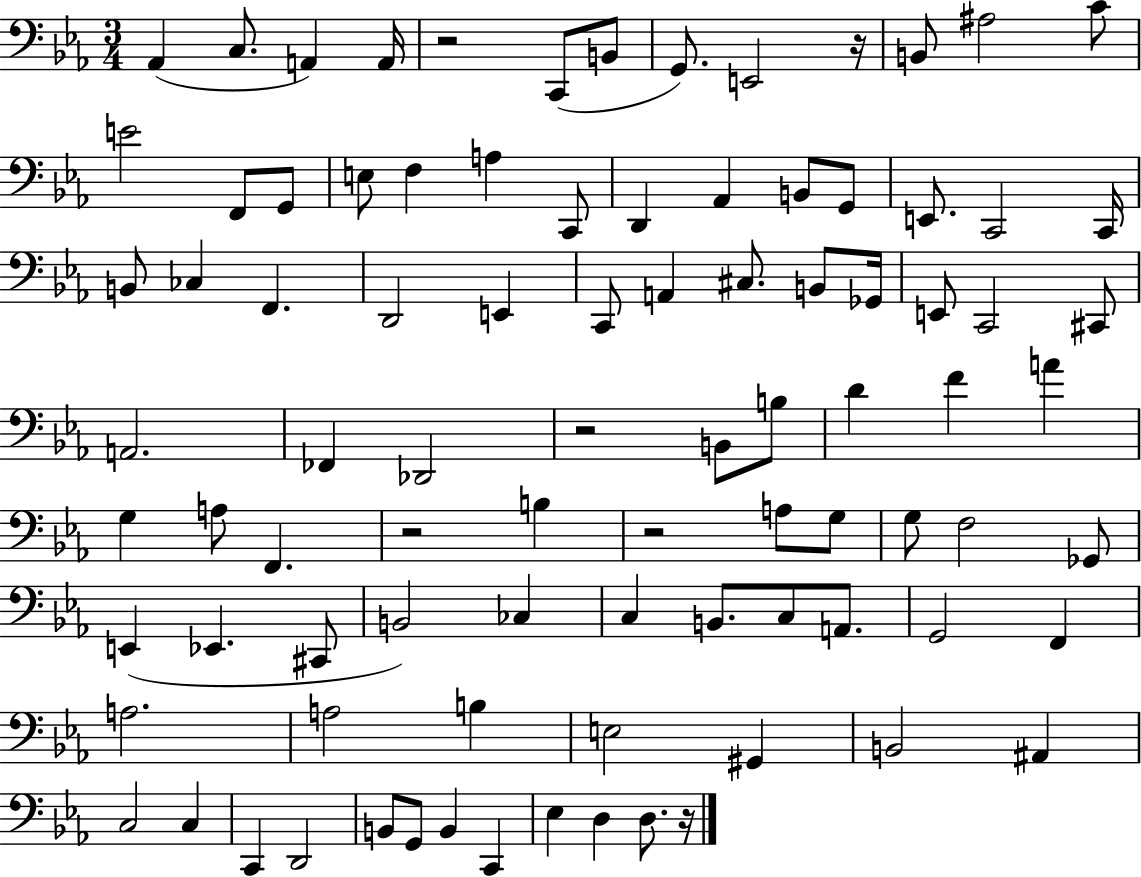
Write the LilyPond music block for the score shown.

{
  \clef bass
  \numericTimeSignature
  \time 3/4
  \key ees \major
  aes,4( c8. a,4) a,16 | r2 c,8( b,8 | g,8.) e,2 r16 | b,8 ais2 c'8 | \break e'2 f,8 g,8 | e8 f4 a4 c,8 | d,4 aes,4 b,8 g,8 | e,8. c,2 c,16 | \break b,8 ces4 f,4. | d,2 e,4 | c,8 a,4 cis8. b,8 ges,16 | e,8 c,2 cis,8 | \break a,2. | fes,4 des,2 | r2 b,8 b8 | d'4 f'4 a'4 | \break g4 a8 f,4. | r2 b4 | r2 a8 g8 | g8 f2 ges,8 | \break e,4( ees,4. cis,8 | b,2) ces4 | c4 b,8. c8 a,8. | g,2 f,4 | \break a2. | a2 b4 | e2 gis,4 | b,2 ais,4 | \break c2 c4 | c,4 d,2 | b,8 g,8 b,4 c,4 | ees4 d4 d8. r16 | \break \bar "|."
}